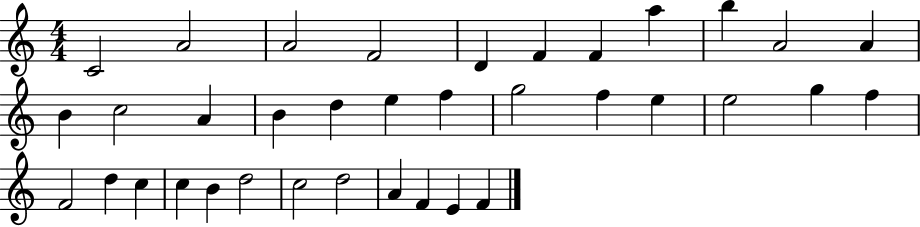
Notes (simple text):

C4/h A4/h A4/h F4/h D4/q F4/q F4/q A5/q B5/q A4/h A4/q B4/q C5/h A4/q B4/q D5/q E5/q F5/q G5/h F5/q E5/q E5/h G5/q F5/q F4/h D5/q C5/q C5/q B4/q D5/h C5/h D5/h A4/q F4/q E4/q F4/q